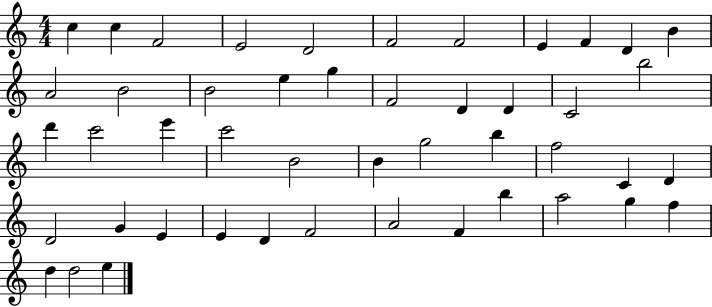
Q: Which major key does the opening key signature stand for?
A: C major